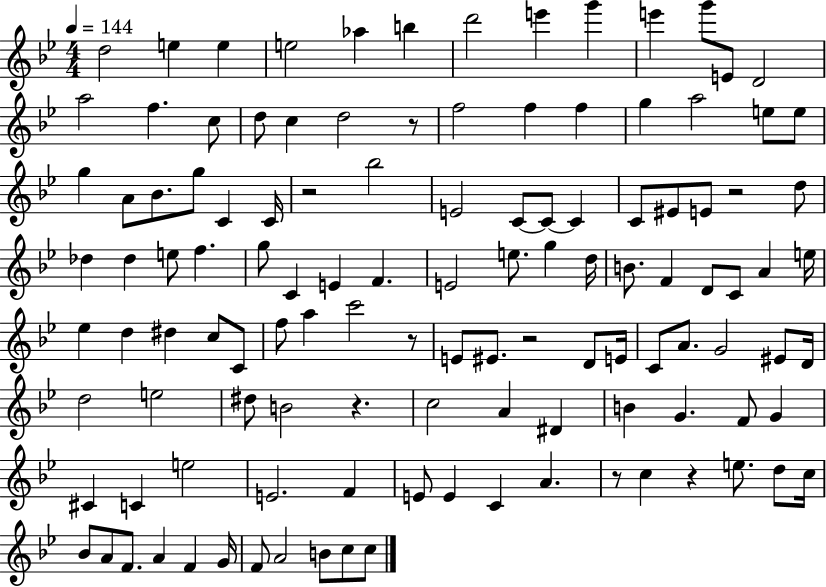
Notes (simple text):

D5/h E5/q E5/q E5/h Ab5/q B5/q D6/h E6/q G6/q E6/q G6/e E4/e D4/h A5/h F5/q. C5/e D5/e C5/q D5/h R/e F5/h F5/q F5/q G5/q A5/h E5/e E5/e G5/q A4/e Bb4/e. G5/e C4/q C4/s R/h Bb5/h E4/h C4/e C4/e C4/q C4/e E#4/e E4/e R/h D5/e Db5/q Db5/q E5/e F5/q. G5/e C4/q E4/q F4/q. E4/h E5/e. G5/q D5/s B4/e. F4/q D4/e C4/e A4/q E5/s Eb5/q D5/q D#5/q C5/e C4/e F5/e A5/q C6/h R/e E4/e E#4/e. R/h D4/e E4/s C4/e A4/e. G4/h E#4/e D4/s D5/h E5/h D#5/e B4/h R/q. C5/h A4/q D#4/q B4/q G4/q. F4/e G4/q C#4/q C4/q E5/h E4/h. F4/q E4/e E4/q C4/q A4/q. R/e C5/q R/q E5/e. D5/e C5/s Bb4/e A4/e F4/e. A4/q F4/q G4/s F4/e A4/h B4/e C5/e C5/e